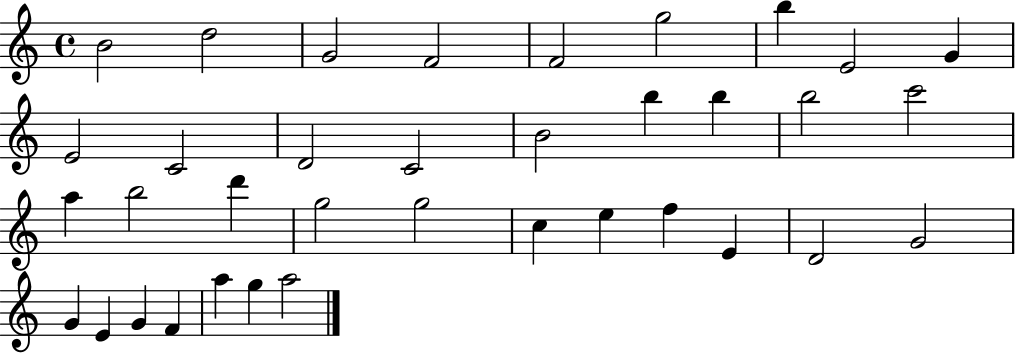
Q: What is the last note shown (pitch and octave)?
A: A5